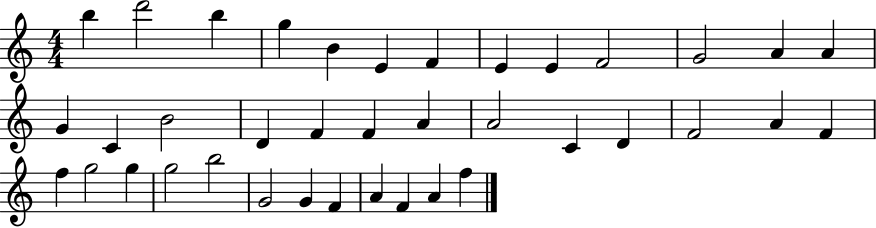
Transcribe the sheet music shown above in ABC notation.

X:1
T:
M:4/4
L:1/8
K:C
b2 d'4 b2 | g2 B2 E2 F2 | E2 E2 F4 | G4 A2 A2 |
G2 C2 B4 | D2 F2 F2 A2 | A4 C2 D2 | F4 A2 F2 |
f2 g4 g2 | g4 b4 | G4 G2 F2 | A2 F2 A2 f2 |]